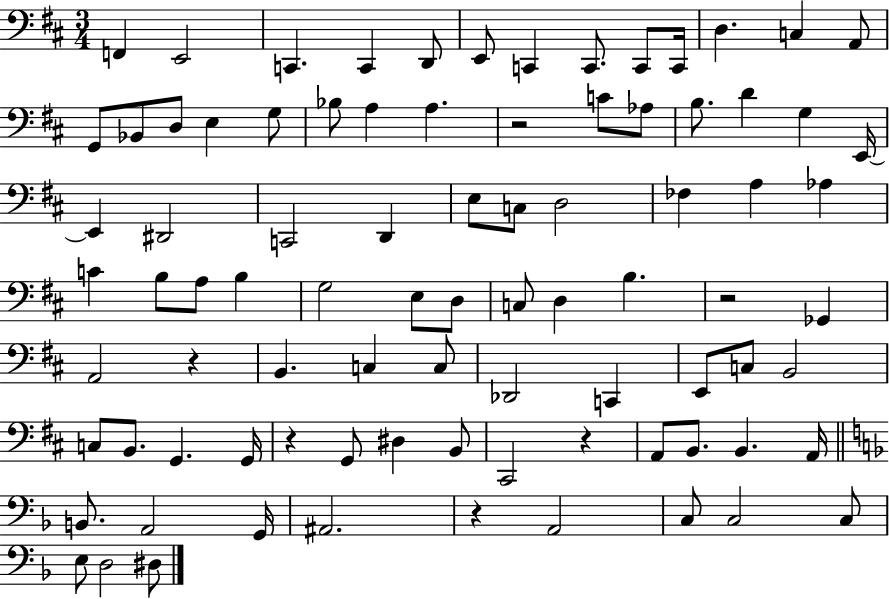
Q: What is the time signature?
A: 3/4